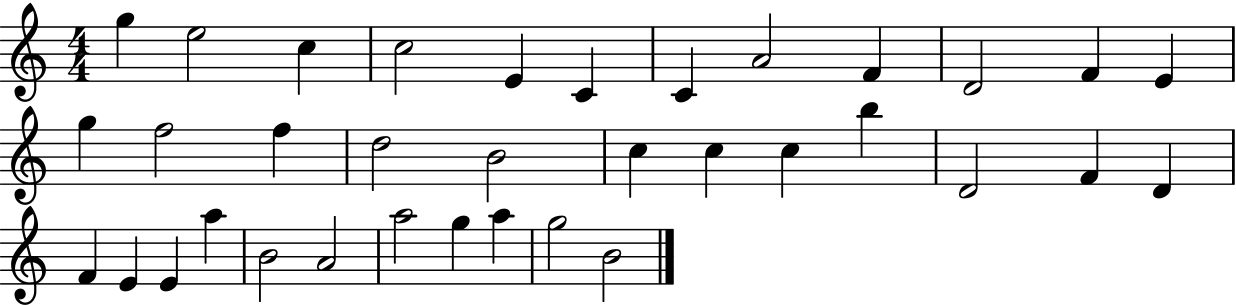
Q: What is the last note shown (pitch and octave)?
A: B4